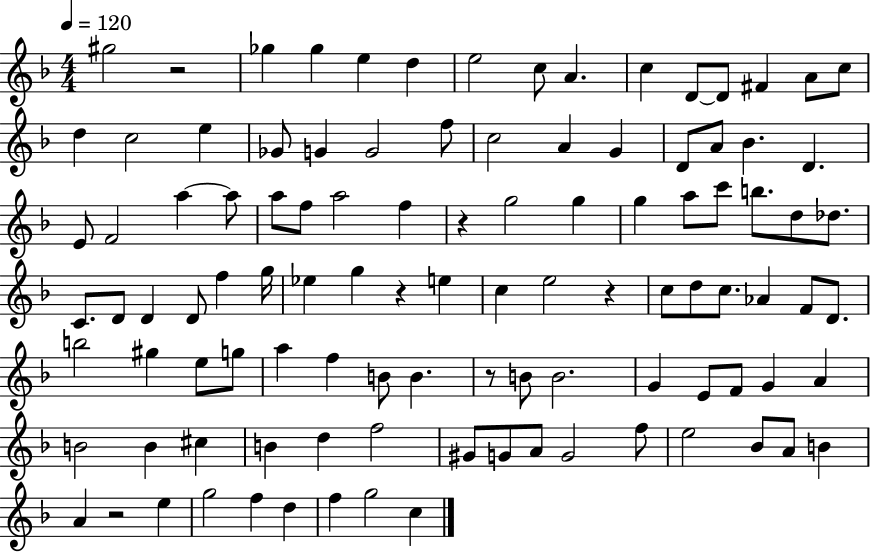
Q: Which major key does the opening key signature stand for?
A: F major